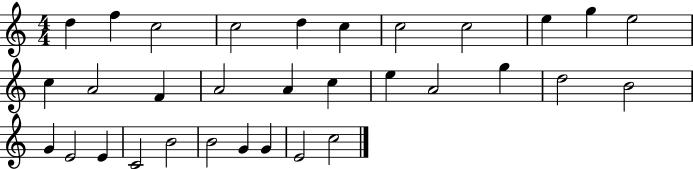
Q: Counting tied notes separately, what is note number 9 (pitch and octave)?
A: E5